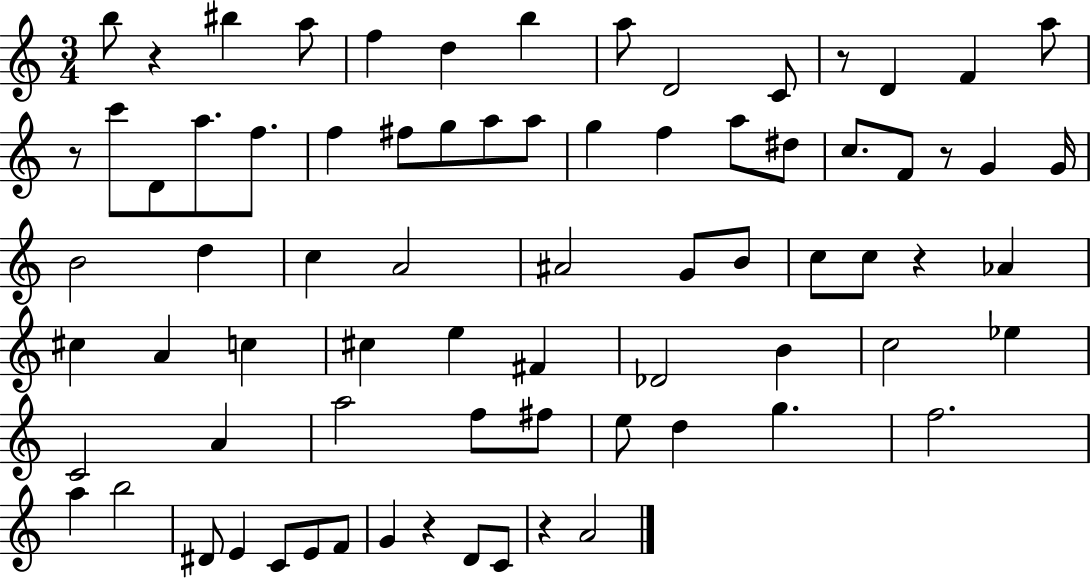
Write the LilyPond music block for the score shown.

{
  \clef treble
  \numericTimeSignature
  \time 3/4
  \key c \major
  b''8 r4 bis''4 a''8 | f''4 d''4 b''4 | a''8 d'2 c'8 | r8 d'4 f'4 a''8 | \break r8 c'''8 d'8 a''8. f''8. | f''4 fis''8 g''8 a''8 a''8 | g''4 f''4 a''8 dis''8 | c''8. f'8 r8 g'4 g'16 | \break b'2 d''4 | c''4 a'2 | ais'2 g'8 b'8 | c''8 c''8 r4 aes'4 | \break cis''4 a'4 c''4 | cis''4 e''4 fis'4 | des'2 b'4 | c''2 ees''4 | \break c'2 a'4 | a''2 f''8 fis''8 | e''8 d''4 g''4. | f''2. | \break a''4 b''2 | dis'8 e'4 c'8 e'8 f'8 | g'4 r4 d'8 c'8 | r4 a'2 | \break \bar "|."
}